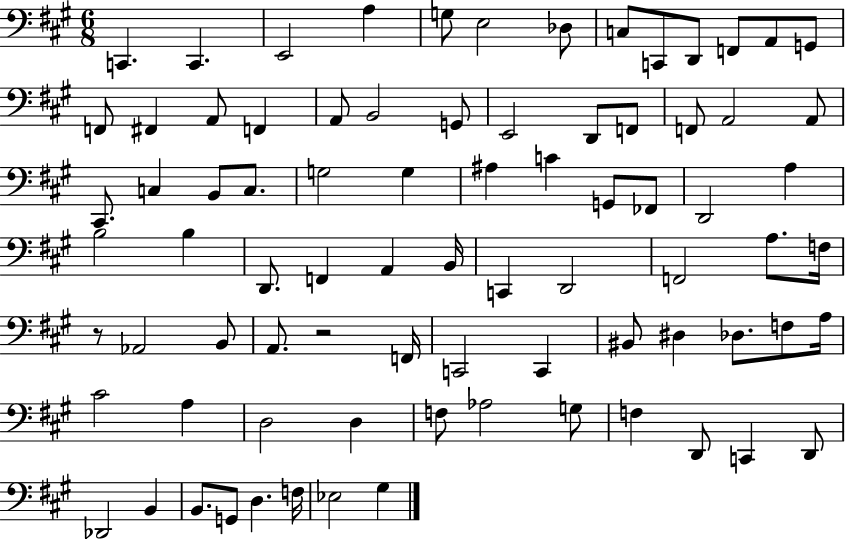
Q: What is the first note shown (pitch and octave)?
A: C2